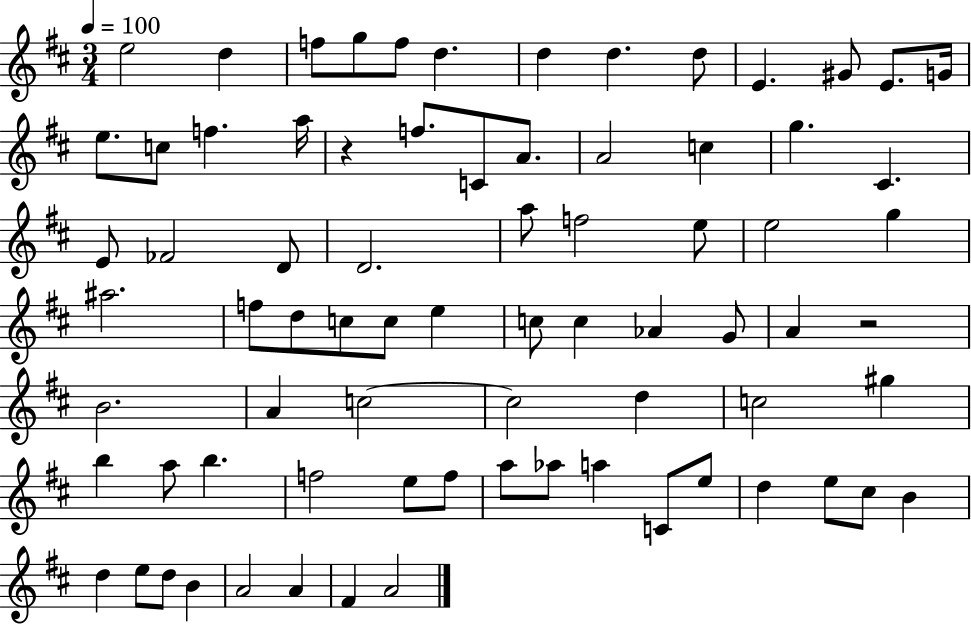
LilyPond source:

{
  \clef treble
  \numericTimeSignature
  \time 3/4
  \key d \major
  \tempo 4 = 100
  e''2 d''4 | f''8 g''8 f''8 d''4. | d''4 d''4. d''8 | e'4. gis'8 e'8. g'16 | \break e''8. c''8 f''4. a''16 | r4 f''8. c'8 a'8. | a'2 c''4 | g''4. cis'4. | \break e'8 fes'2 d'8 | d'2. | a''8 f''2 e''8 | e''2 g''4 | \break ais''2. | f''8 d''8 c''8 c''8 e''4 | c''8 c''4 aes'4 g'8 | a'4 r2 | \break b'2. | a'4 c''2~ | c''2 d''4 | c''2 gis''4 | \break b''4 a''8 b''4. | f''2 e''8 f''8 | a''8 aes''8 a''4 c'8 e''8 | d''4 e''8 cis''8 b'4 | \break d''4 e''8 d''8 b'4 | a'2 a'4 | fis'4 a'2 | \bar "|."
}